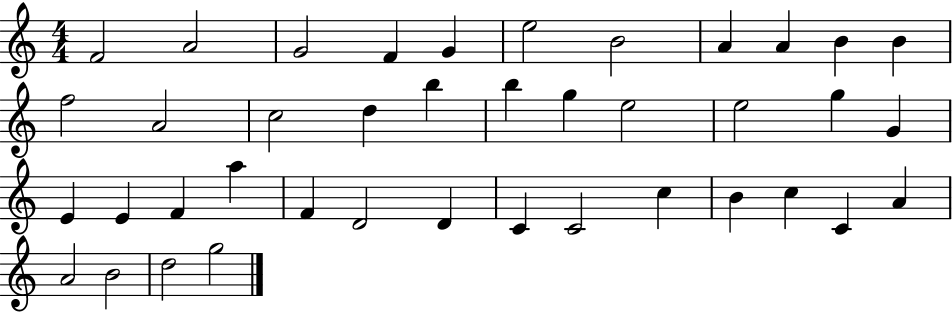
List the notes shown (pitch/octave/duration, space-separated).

F4/h A4/h G4/h F4/q G4/q E5/h B4/h A4/q A4/q B4/q B4/q F5/h A4/h C5/h D5/q B5/q B5/q G5/q E5/h E5/h G5/q G4/q E4/q E4/q F4/q A5/q F4/q D4/h D4/q C4/q C4/h C5/q B4/q C5/q C4/q A4/q A4/h B4/h D5/h G5/h